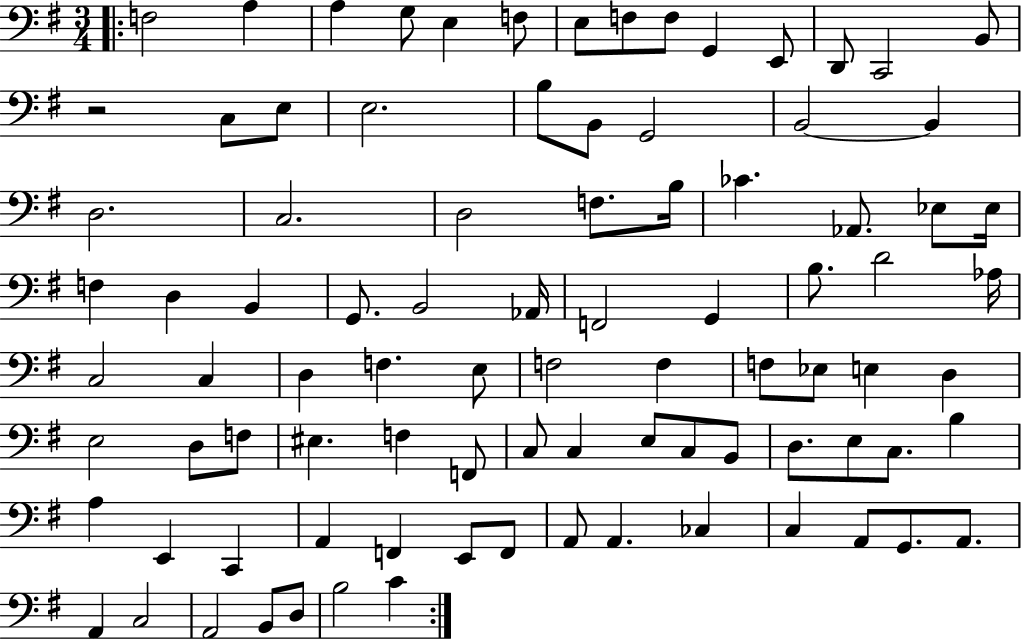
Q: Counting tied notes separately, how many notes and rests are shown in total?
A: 90